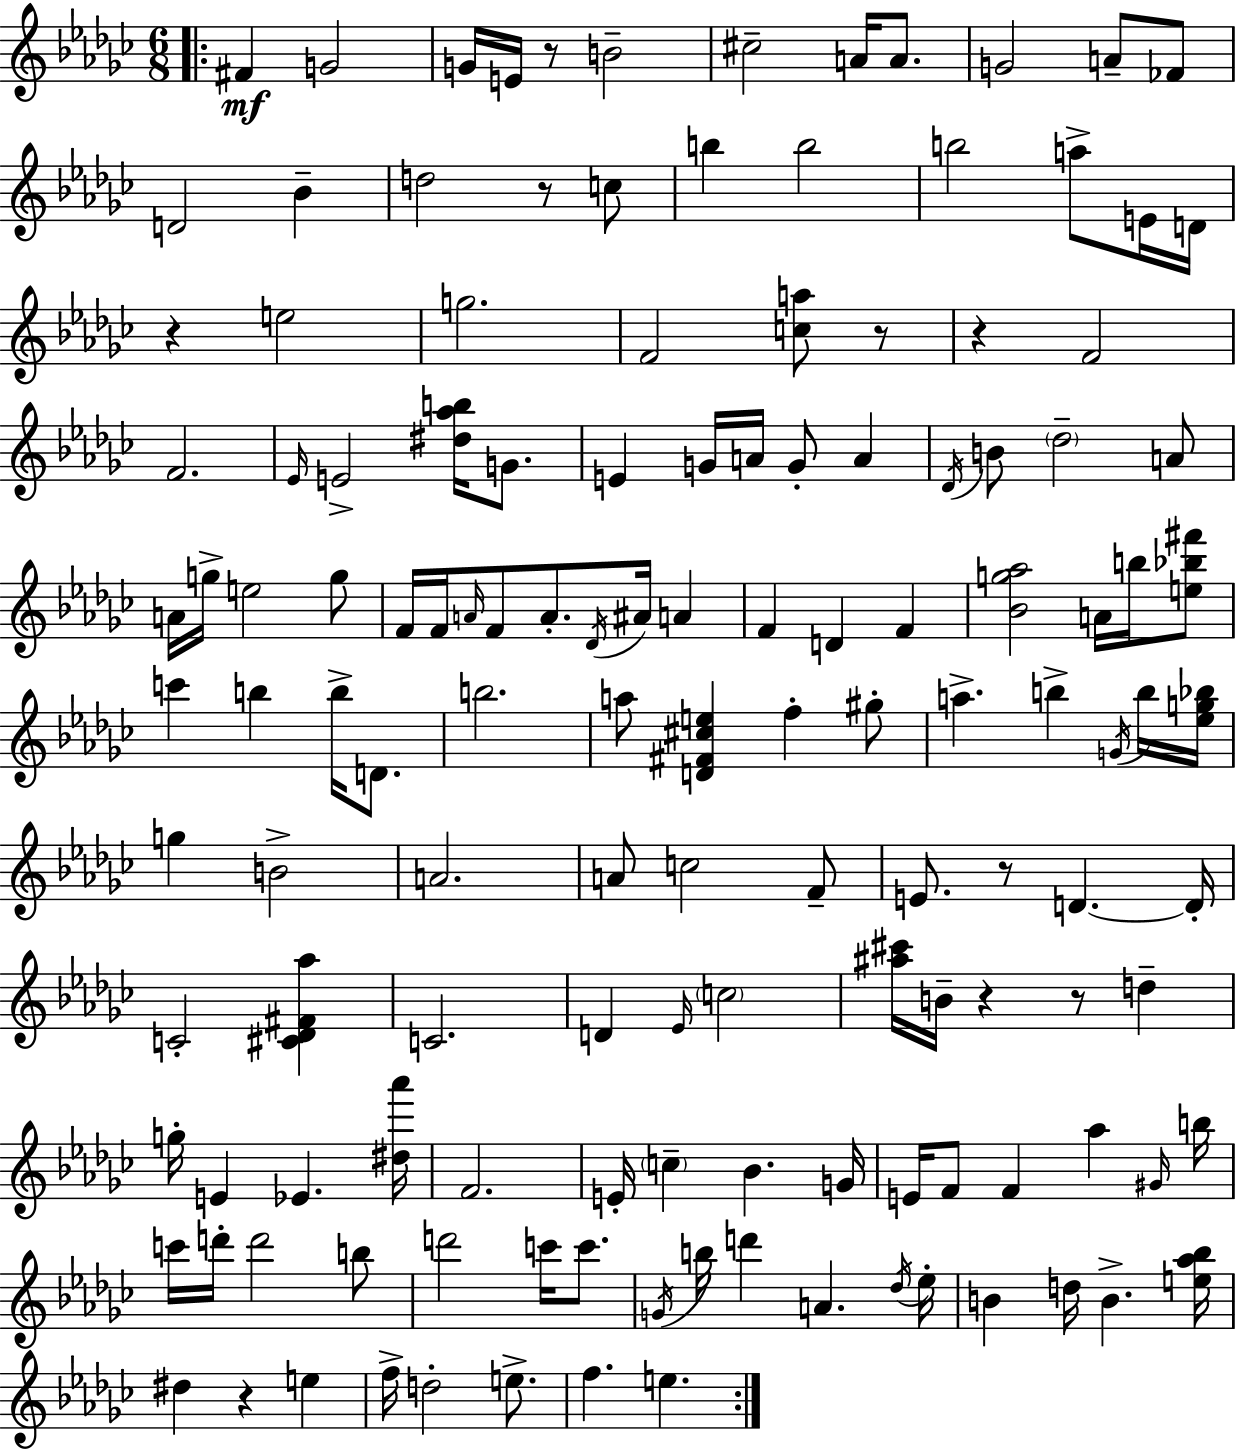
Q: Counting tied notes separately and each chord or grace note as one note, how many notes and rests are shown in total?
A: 139